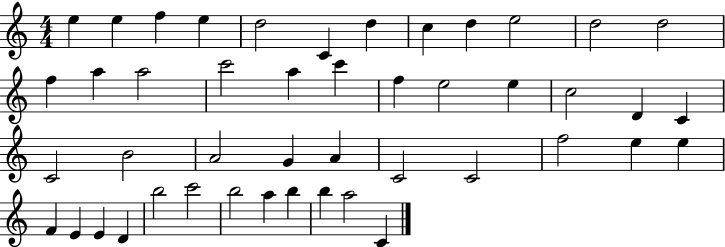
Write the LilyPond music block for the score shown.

{
  \clef treble
  \numericTimeSignature
  \time 4/4
  \key c \major
  e''4 e''4 f''4 e''4 | d''2 c'4 d''4 | c''4 d''4 e''2 | d''2 d''2 | \break f''4 a''4 a''2 | c'''2 a''4 c'''4 | f''4 e''2 e''4 | c''2 d'4 c'4 | \break c'2 b'2 | a'2 g'4 a'4 | c'2 c'2 | f''2 e''4 e''4 | \break f'4 e'4 e'4 d'4 | b''2 c'''2 | b''2 a''4 b''4 | b''4 a''2 c'4 | \break \bar "|."
}